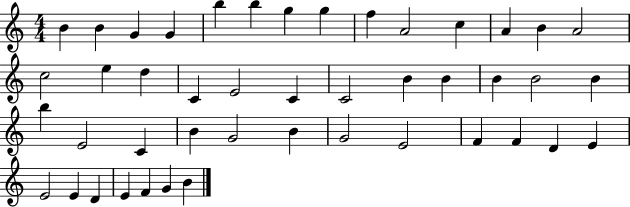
{
  \clef treble
  \numericTimeSignature
  \time 4/4
  \key c \major
  b'4 b'4 g'4 g'4 | b''4 b''4 g''4 g''4 | f''4 a'2 c''4 | a'4 b'4 a'2 | \break c''2 e''4 d''4 | c'4 e'2 c'4 | c'2 b'4 b'4 | b'4 b'2 b'4 | \break b''4 e'2 c'4 | b'4 g'2 b'4 | g'2 e'2 | f'4 f'4 d'4 e'4 | \break e'2 e'4 d'4 | e'4 f'4 g'4 b'4 | \bar "|."
}